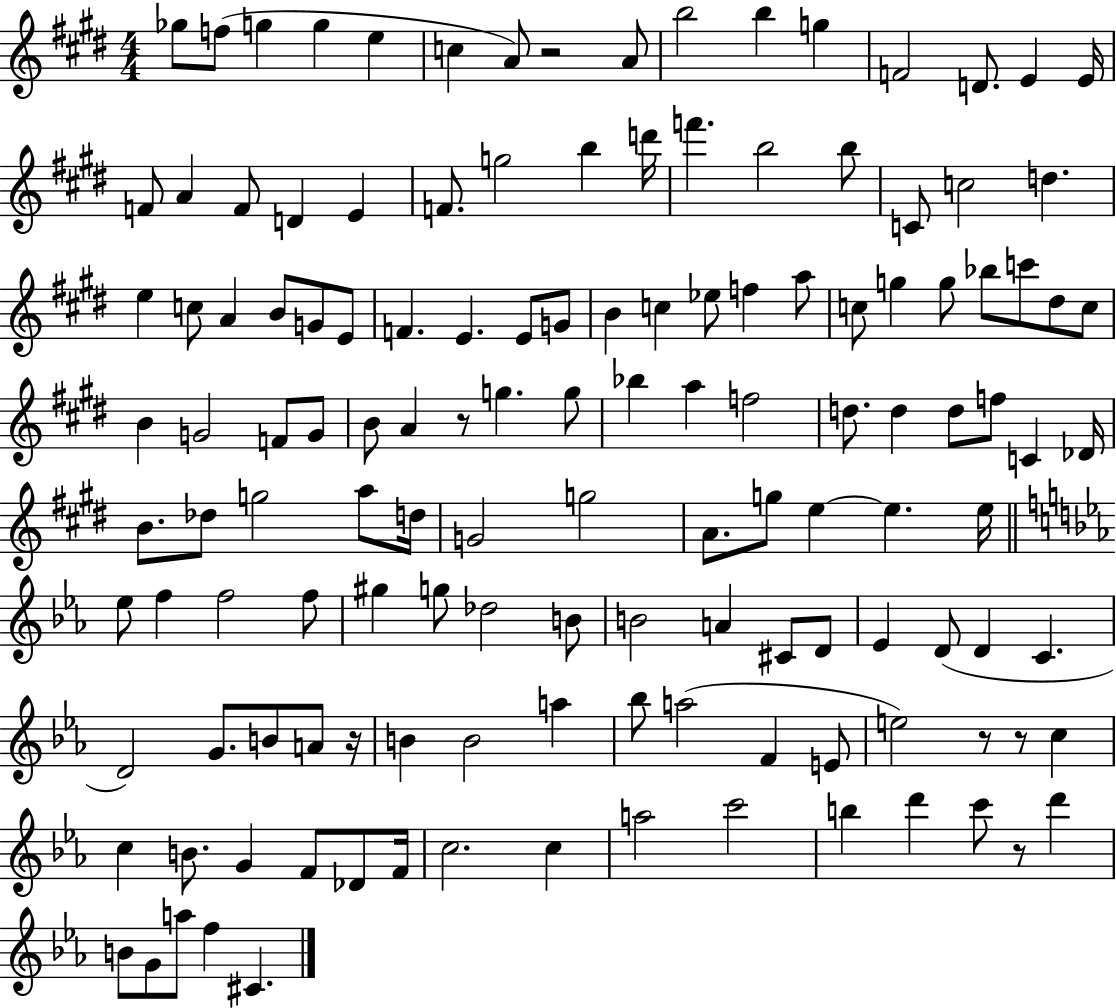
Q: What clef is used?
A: treble